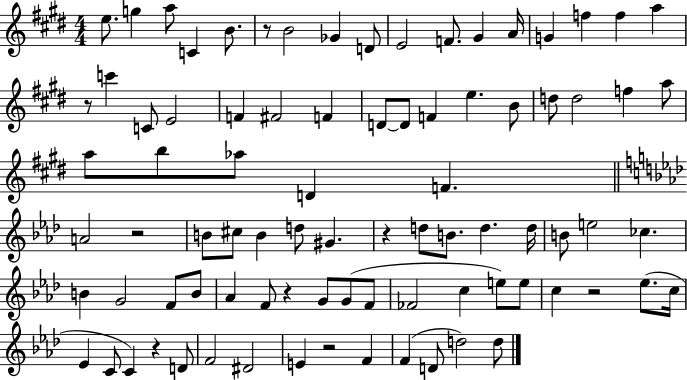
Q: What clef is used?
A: treble